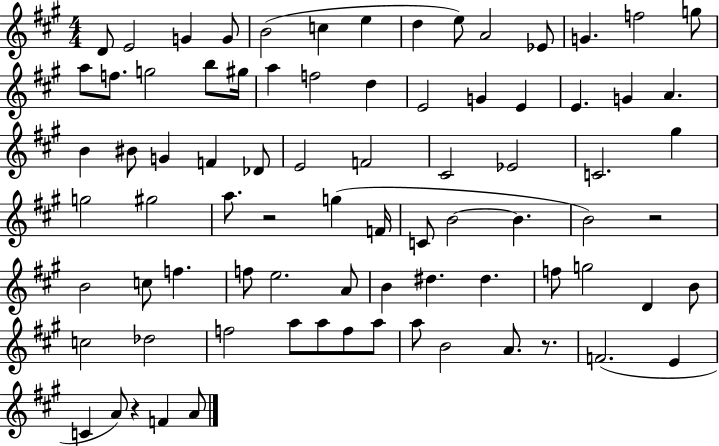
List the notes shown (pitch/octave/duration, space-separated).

D4/e E4/h G4/q G4/e B4/h C5/q E5/q D5/q E5/e A4/h Eb4/e G4/q. F5/h G5/e A5/e F5/e. G5/h B5/e G#5/s A5/q F5/h D5/q E4/h G4/q E4/q E4/q. G4/q A4/q. B4/q B#4/e G4/q F4/q Db4/e E4/h F4/h C#4/h Eb4/h C4/h. G#5/q G5/h G#5/h A5/e. R/h G5/q F4/s C4/e B4/h B4/q. B4/h R/h B4/h C5/e F5/q. F5/e E5/h. A4/e B4/q D#5/q. D#5/q. F5/e G5/h D4/q B4/e C5/h Db5/h F5/h A5/e A5/e F5/e A5/e A5/e B4/h A4/e. R/e. F4/h. E4/q C4/q A4/e R/q F4/q A4/e